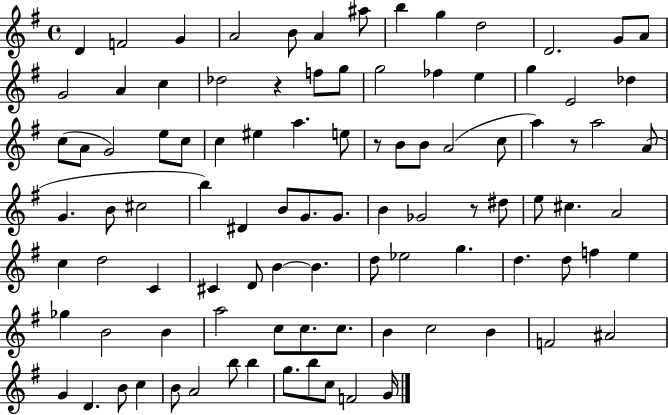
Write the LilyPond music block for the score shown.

{
  \clef treble
  \time 4/4
  \defaultTimeSignature
  \key g \major
  d'4 f'2 g'4 | a'2 b'8 a'4 ais''8 | b''4 g''4 d''2 | d'2. g'8 a'8 | \break g'2 a'4 c''4 | des''2 r4 f''8 g''8 | g''2 fes''4 e''4 | g''4 e'2 des''4 | \break c''8( a'8 g'2) e''8 c''8 | c''4 eis''4 a''4. e''8 | r8 b'8 b'8 a'2( c''8 | a''4) r8 a''2 a'8( | \break g'4. b'8 cis''2 | b''4) dis'4 b'8 g'8. g'8. | b'4 ges'2 r8 dis''8 | e''8 cis''4. a'2 | \break c''4 d''2 c'4 | cis'4 d'8 b'4~ b'4. | d''8 ees''2 g''4. | d''4. d''8 f''4 e''4 | \break ges''4 b'2 b'4 | a''2 c''8 c''8. c''8. | b'4 c''2 b'4 | f'2 ais'2 | \break g'4 d'4. b'8 c''4 | b'8 a'2 b''8 b''4 | g''8. b''8 c''8 f'2 g'16 | \bar "|."
}